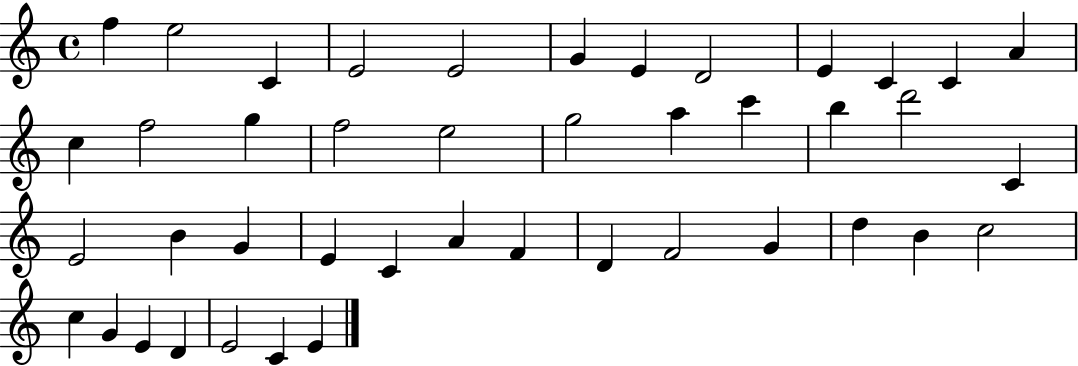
F5/q E5/h C4/q E4/h E4/h G4/q E4/q D4/h E4/q C4/q C4/q A4/q C5/q F5/h G5/q F5/h E5/h G5/h A5/q C6/q B5/q D6/h C4/q E4/h B4/q G4/q E4/q C4/q A4/q F4/q D4/q F4/h G4/q D5/q B4/q C5/h C5/q G4/q E4/q D4/q E4/h C4/q E4/q